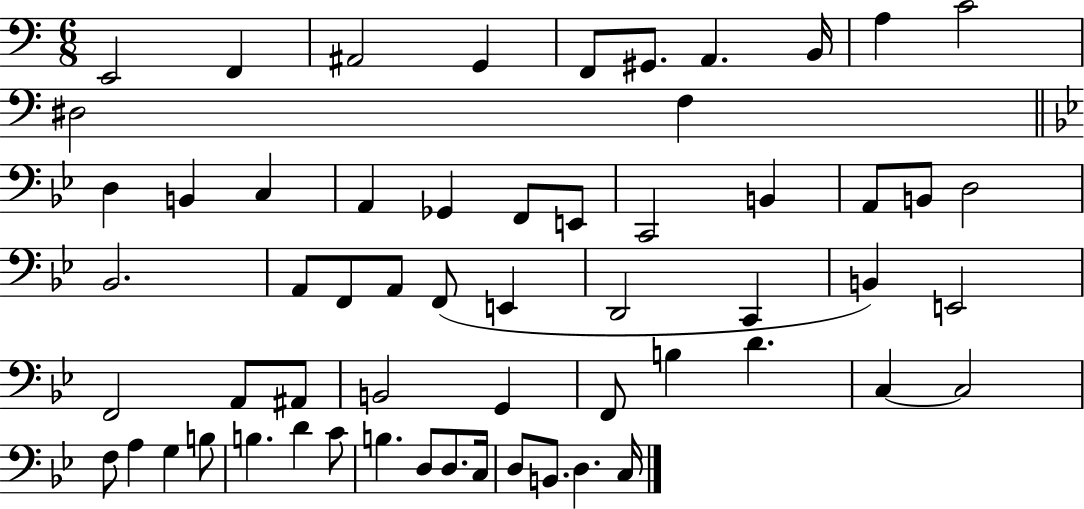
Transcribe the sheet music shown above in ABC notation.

X:1
T:
M:6/8
L:1/8
K:C clef=bass
E,,4 F,,2 | ^A,,4 G,,2 | F,, ^G,,3/2 A,,3 B,,/2 | A,2 C4 |
^D,4 F,2 ||
K:Bb clef=bass
D,2 =B,,2 C,2 | A,,2 _G,,2 F,, =E,, | C,,4 =B,,2 | A,, =B,, D,4 |
B,,6 | A,, F,, A,, (F,, =E,,2 | D,,4 C,,2 | =B,,2) =E,,4 |
F,,4 A,, ^A,, | =B,,4 G,,2 | F,, =B,2 D3 | C,2- C,4 |
F, A,2 G,2 =B, | =B,3 D2 C | =B,3 D, D,3/2 C,/2 | D, =B,,3/2 D,3 C,/2 |]